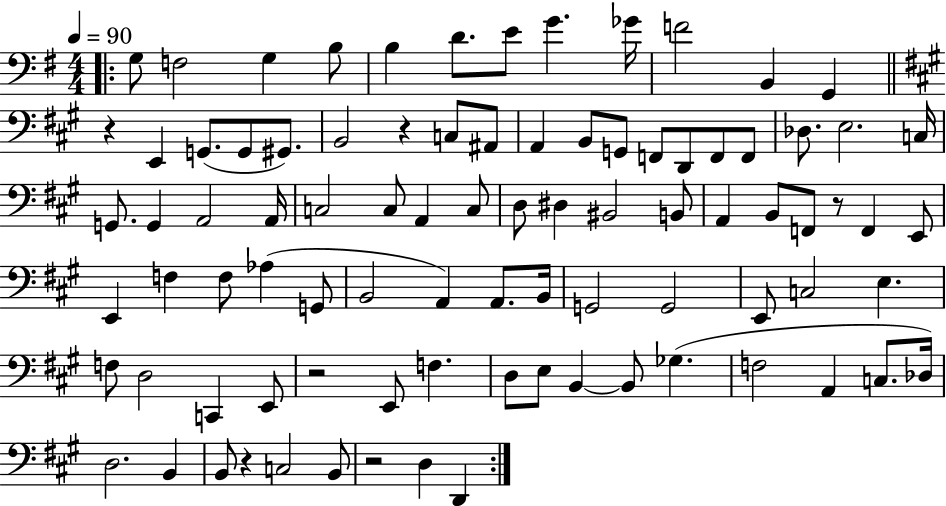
G3/e F3/h G3/q B3/e B3/q D4/e. E4/e G4/q. Gb4/s F4/h B2/q G2/q R/q E2/q G2/e. G2/e G#2/e. B2/h R/q C3/e A#2/e A2/q B2/e G2/e F2/e D2/e F2/e F2/e Db3/e. E3/h. C3/s G2/e. G2/q A2/h A2/s C3/h C3/e A2/q C3/e D3/e D#3/q B#2/h B2/e A2/q B2/e F2/e R/e F2/q E2/e E2/q F3/q F3/e Ab3/q G2/e B2/h A2/q A2/e. B2/s G2/h G2/h E2/e C3/h E3/q. F3/e D3/h C2/q E2/e R/h E2/e F3/q. D3/e E3/e B2/q B2/e Gb3/q. F3/h A2/q C3/e. Db3/s D3/h. B2/q B2/e R/q C3/h B2/e R/h D3/q D2/q